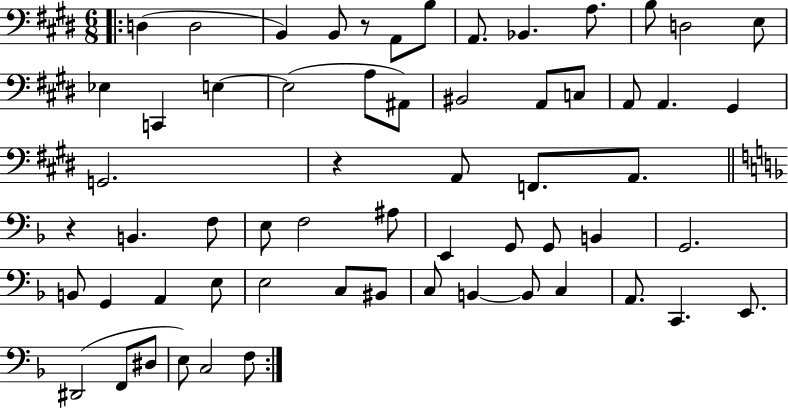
{
  \clef bass
  \numericTimeSignature
  \time 6/8
  \key e \major
  \repeat volta 2 { \bar ".|:" d4( d2 | b,4) b,8 r8 a,8 b8 | a,8. bes,4. a8. | b8 d2 e8 | \break ees4 c,4 e4~ | e2( a8 ais,8) | bis,2 a,8 c8 | a,8 a,4. gis,4 | \break g,2. | r4 a,8 f,8. a,8. | \bar "||" \break \key f \major r4 b,4. f8 | e8 f2 ais8 | e,4 g,8 g,8 b,4 | g,2. | \break b,8 g,4 a,4 e8 | e2 c8 bis,8 | c8 b,4~ b,8 c4 | a,8. c,4. e,8. | \break dis,2( f,8 dis8 | e8) c2 f8 | }
}